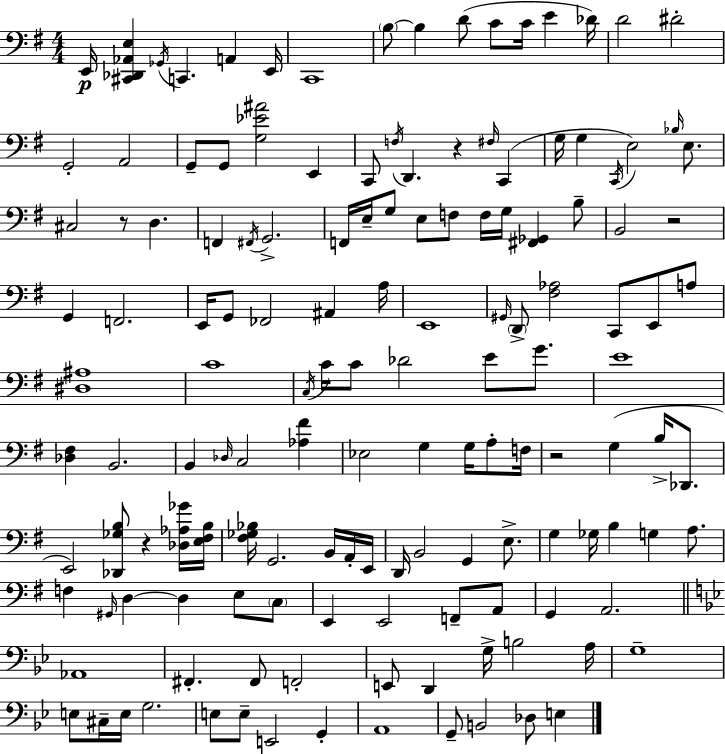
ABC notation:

X:1
T:
M:4/4
L:1/8
K:G clef=bass
!p!E,,/2 [^C,,_D,,_A,,E,]2 {/_G,,/2} =C,,3 =A,,2 E,,/2 | C,,8 | B,- B,2 (D C C/2 E2 _D/2) | D4 .^D4 |
.G,,4 A,,4 | !tenuto!G,, G,, [G,_E^A]4 =E,,2 | C,, {/=F,/2} D,,3 z2 {^F,/2} (C,,2 | G,/2 G,2 {/C,,/2} E,4) {_B,/2} E,3/2 |
^C,4 z D,3 | =F,,2 {/^F,,/2} !accent!G,,6 | =F,,/2 !tenuto!E,/2 G, E, =F, =F,/2 G,/2 [^F,,_G,,]2 !tenuto!B, | B,,4 z4 |
G,,2 =F,,6 | E,,/2 G,, _F,,4 ^A,,2 =A,/2 | E,,8 | {^G,,/2} !accent!D,, [F,_A,]4 C,, E,, =A, |
[^D,^A,]8 | C8 | {/C,/2} C/2 C _D4 E G3/2 | E8 |
[_D,F,]2 B,,6 | B,,2 {_D,/2} C,4 [_A,F]2 | _E,4 G,2 G,/2 .A, =F,/2 | z4 (G,2 !accent!B,/2 _D,,3/2 |
E,,4) [_D,,_G,B,] z2 [_D,_A,_G]/2 [E,F,B,]/2 | [F,_G,_B,]/2 =G,,6 =B,,/2 .A,,/2 E,,/2 | D,,/2 B,,4 G,,2 !accent!E,3/2 | G,2 _G,/2 B,2 =G,2 A,3/2 |
=F,2 {^G,,/2} D,2- D,2 E, C, | E,,2 E,,4 !tenuto!=F,, A,, | G,,2 A,,6 ||
K:Bb clef=bass
_A,,8 | .^F,,3 ^F,, .=F,,4 | =E,, D,,2 !accent!G,/2 =B,4 A,/2 | !tenuto!G,8 |
=E, !tenuto!^C,/2 =E,/2 G,6 | =E, !tenuto!=E, =E,,4 .G,,2 | A,,8 | !tenuto!G,, =B,,4 _D, =E,2 |]